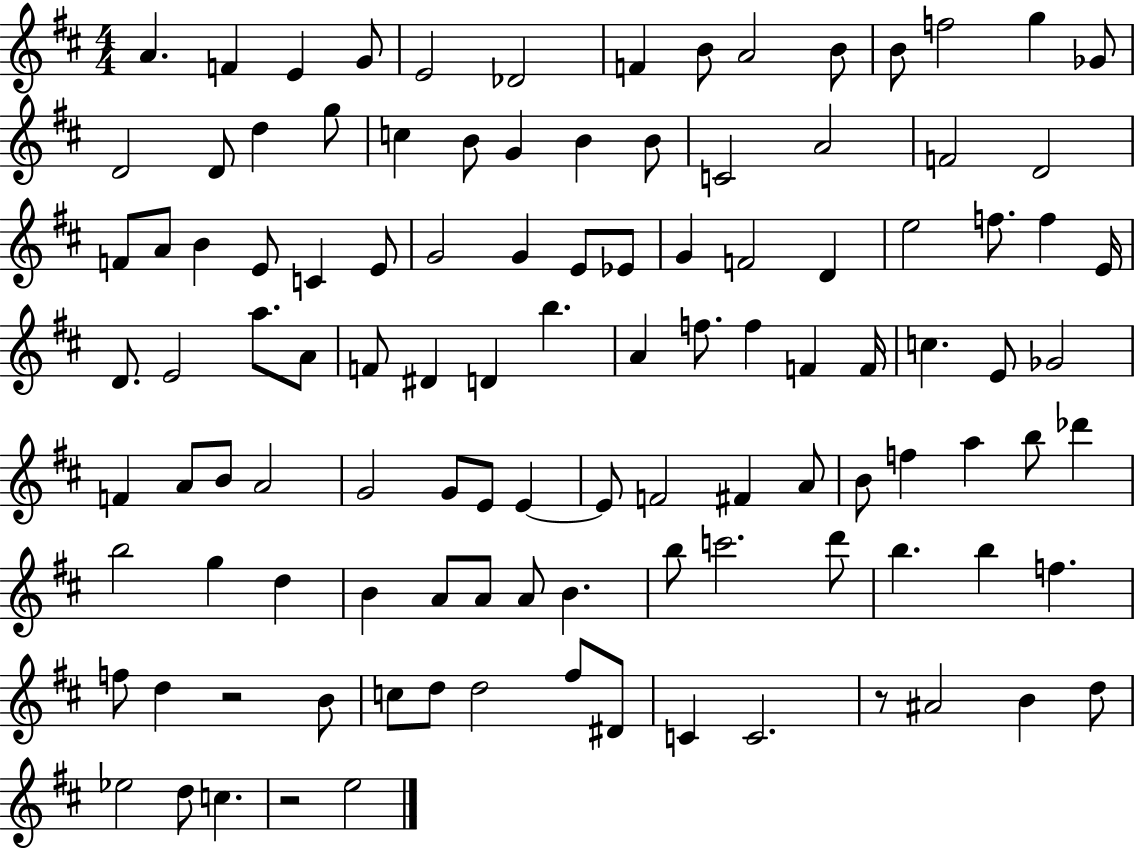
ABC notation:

X:1
T:
M:4/4
L:1/8
K:D
A3 =F2 E2 G | E4 _D4 | =F2 B A4 B | B =f4 g2 _G |
D4 D d2 g | =c2 B G2 B2 B | =C4 A4 | =F4 D4 |
=F A B2 E =C2 E | G4 G2 E _E | G2 =F4 D2 | e4 =f3/2 =f2 E/2 |
D3/2 E4 a3/2 A | =F ^D2 =D2 b3 | A2 =f3/2 =f2 =F2 =F/2 | =c3 E _G4 |
=F2 A B A4 | G4 G E E2- | E =F4 ^F2 A | B =f2 a2 b _d'2 |
b4 g2 d2 | B2 A A A B3 | b =c'6 d' | b3 b2 =f3 |
=f d2 z4 B | =c d d4 f ^D | =C2 =C6 | z ^A4 B2 d |
_e4 d =c3 | z4 e4 |]